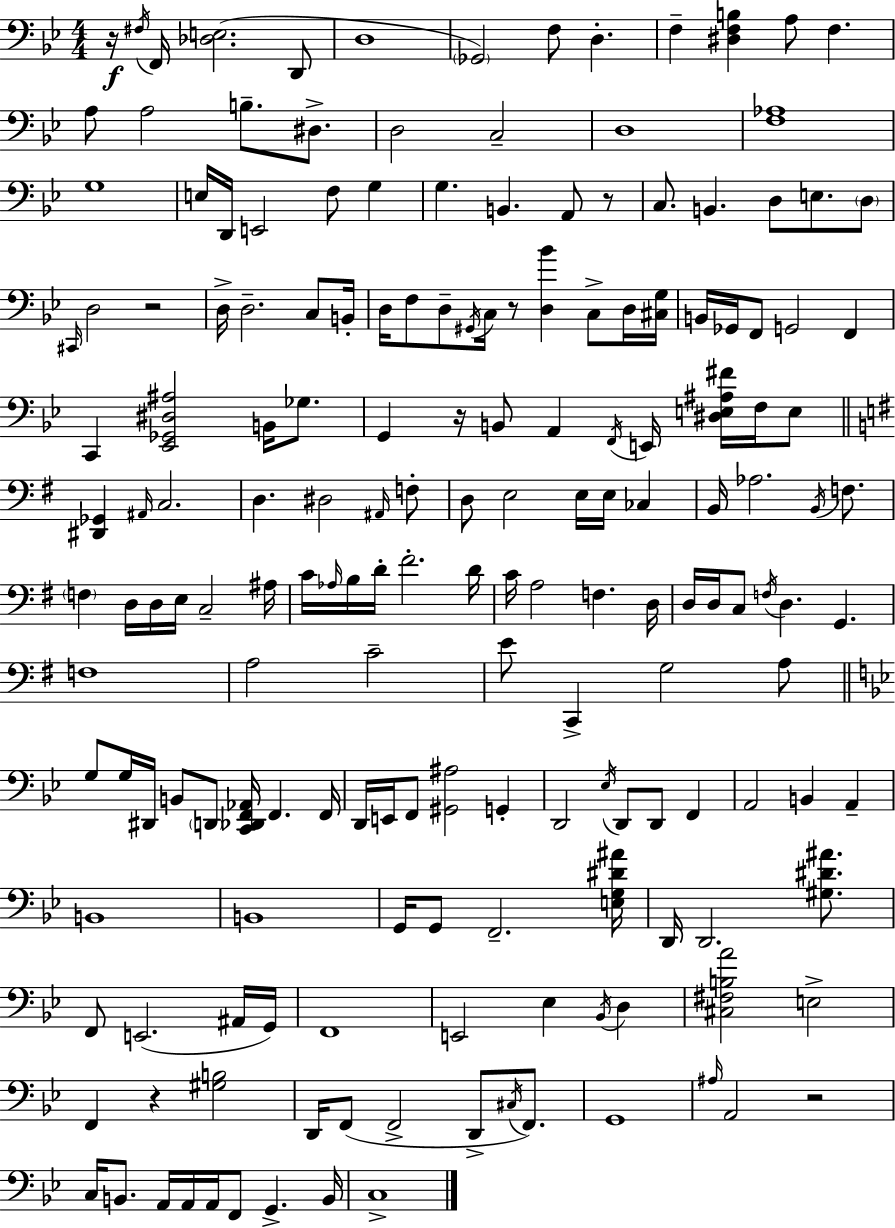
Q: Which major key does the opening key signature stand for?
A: Bb major